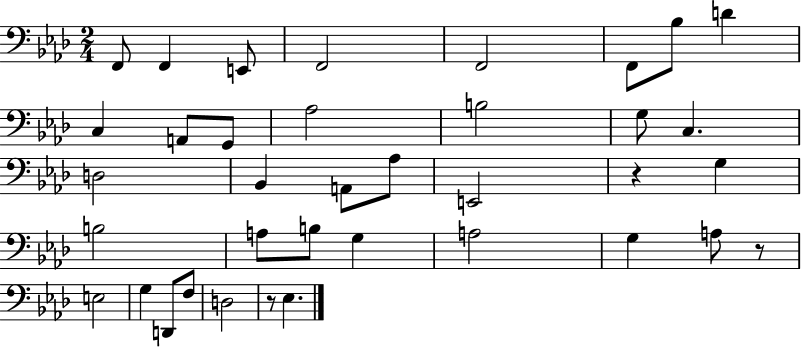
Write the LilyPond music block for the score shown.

{
  \clef bass
  \numericTimeSignature
  \time 2/4
  \key aes \major
  f,8 f,4 e,8 | f,2 | f,2 | f,8 bes8 d'4 | \break c4 a,8 g,8 | aes2 | b2 | g8 c4. | \break d2 | bes,4 a,8 aes8 | e,2 | r4 g4 | \break b2 | a8 b8 g4 | a2 | g4 a8 r8 | \break e2 | g4 d,8 f8 | d2 | r8 ees4. | \break \bar "|."
}